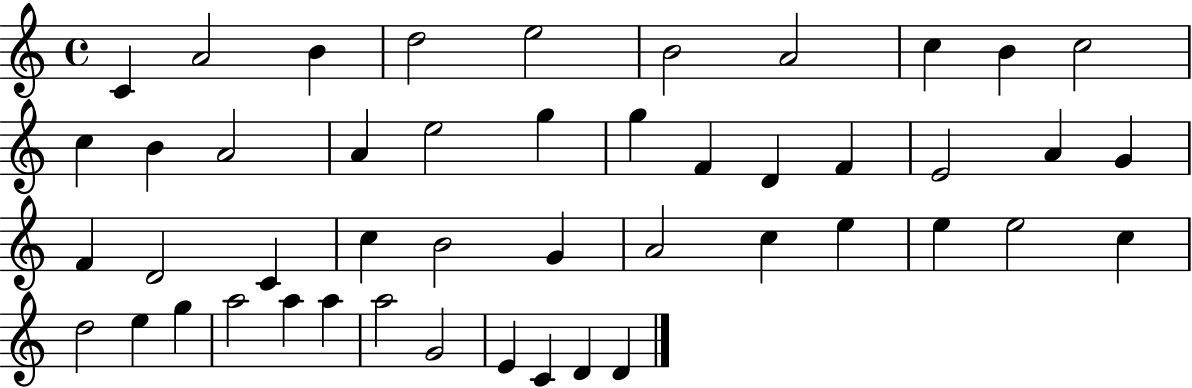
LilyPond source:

{
  \clef treble
  \time 4/4
  \defaultTimeSignature
  \key c \major
  c'4 a'2 b'4 | d''2 e''2 | b'2 a'2 | c''4 b'4 c''2 | \break c''4 b'4 a'2 | a'4 e''2 g''4 | g''4 f'4 d'4 f'4 | e'2 a'4 g'4 | \break f'4 d'2 c'4 | c''4 b'2 g'4 | a'2 c''4 e''4 | e''4 e''2 c''4 | \break d''2 e''4 g''4 | a''2 a''4 a''4 | a''2 g'2 | e'4 c'4 d'4 d'4 | \break \bar "|."
}